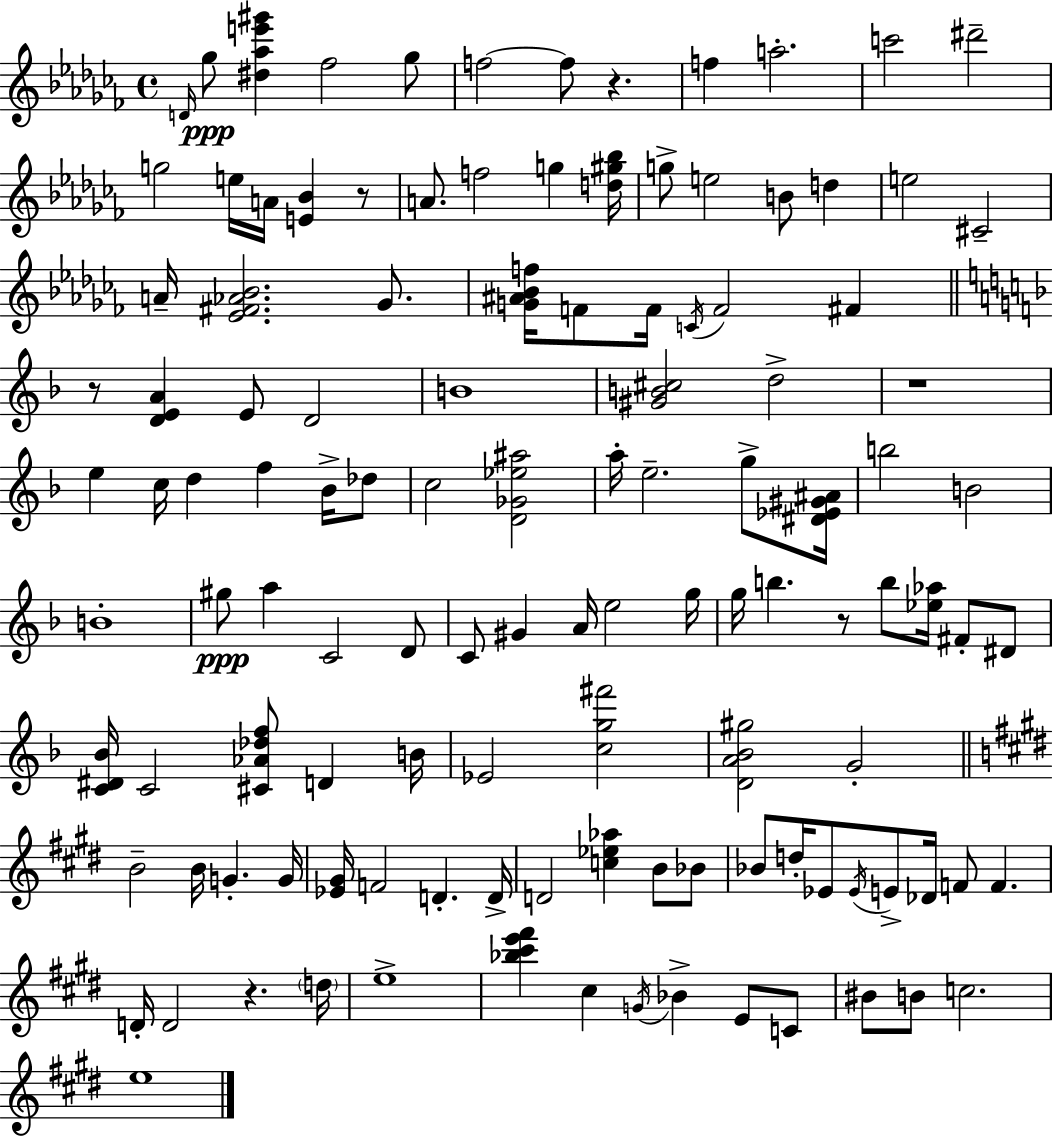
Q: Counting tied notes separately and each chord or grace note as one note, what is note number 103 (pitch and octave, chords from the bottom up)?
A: E5